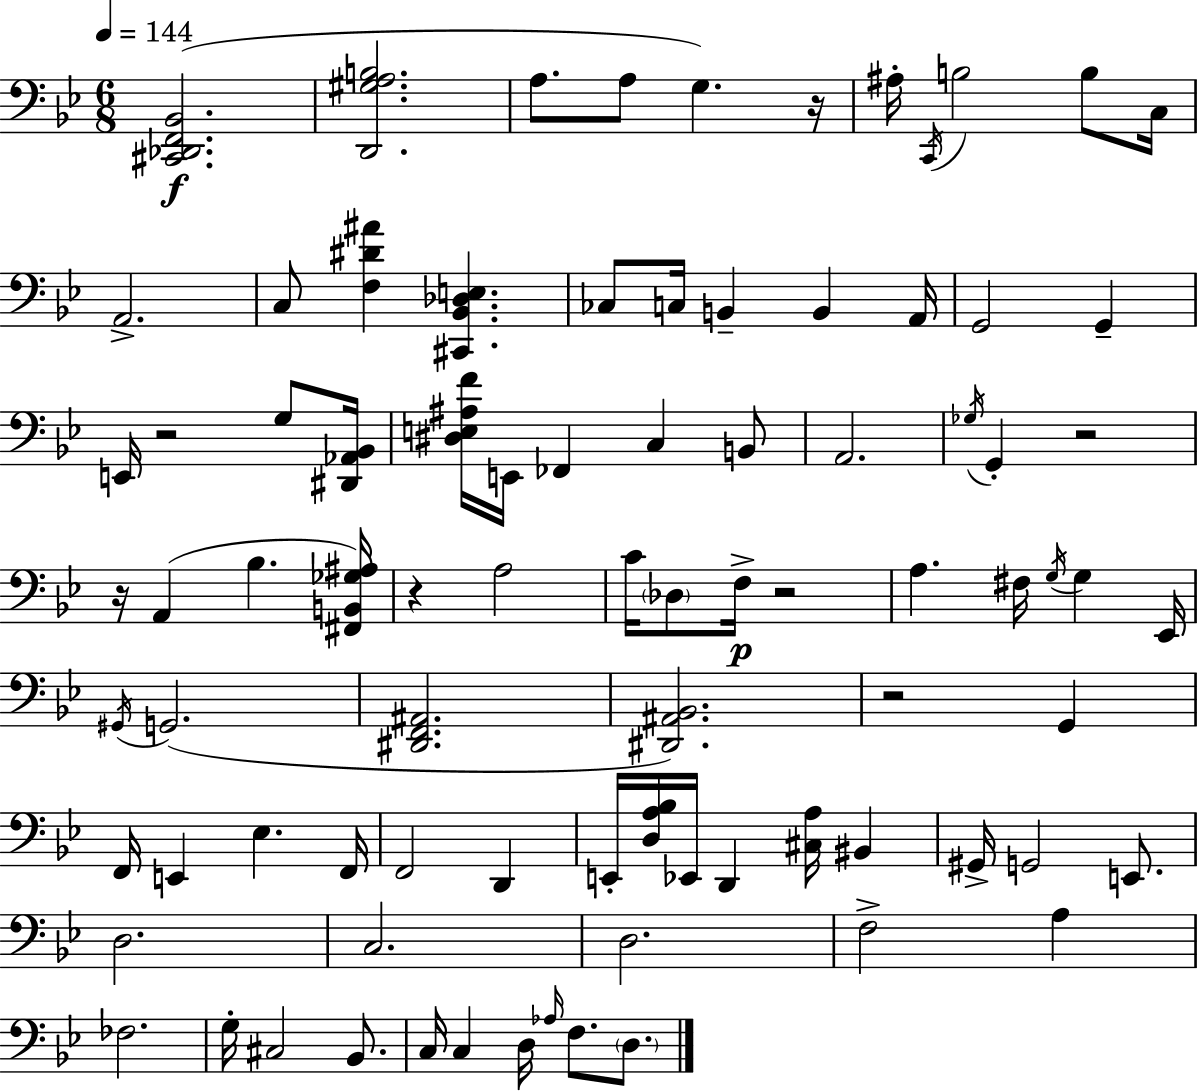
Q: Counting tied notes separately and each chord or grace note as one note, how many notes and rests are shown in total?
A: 86